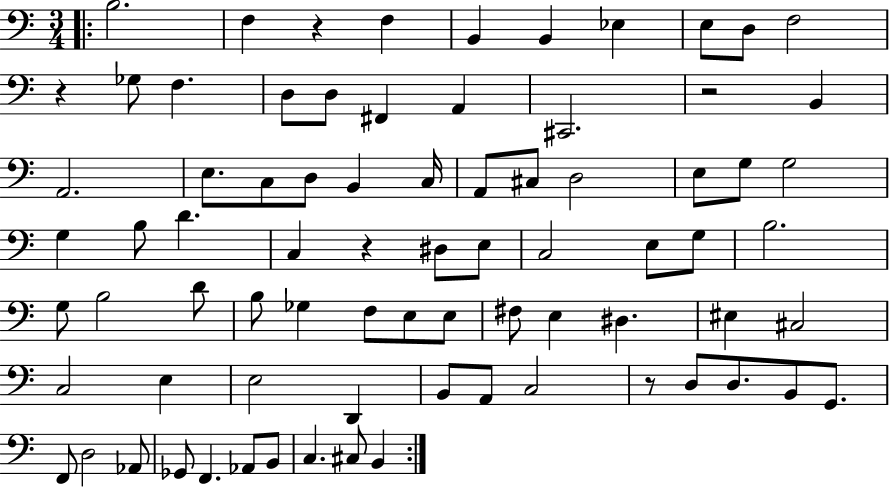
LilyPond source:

{
  \clef bass
  \numericTimeSignature
  \time 3/4
  \key c \major
  \repeat volta 2 { \bar ".|:" b2. | f4 r4 f4 | b,4 b,4 ees4 | e8 d8 f2 | \break r4 ges8 f4. | d8 d8 fis,4 a,4 | cis,2. | r2 b,4 | \break a,2. | e8. c8 d8 b,4 c16 | a,8 cis8 d2 | e8 g8 g2 | \break g4 b8 d'4. | c4 r4 dis8 e8 | c2 e8 g8 | b2. | \break g8 b2 d'8 | b8 ges4 f8 e8 e8 | fis8 e4 dis4. | eis4 cis2 | \break c2 e4 | e2 d,4 | b,8 a,8 c2 | r8 d8 d8. b,8 g,8. | \break f,8 d2 aes,8 | ges,8 f,4. aes,8 b,8 | c4. cis8 b,4 | }
}